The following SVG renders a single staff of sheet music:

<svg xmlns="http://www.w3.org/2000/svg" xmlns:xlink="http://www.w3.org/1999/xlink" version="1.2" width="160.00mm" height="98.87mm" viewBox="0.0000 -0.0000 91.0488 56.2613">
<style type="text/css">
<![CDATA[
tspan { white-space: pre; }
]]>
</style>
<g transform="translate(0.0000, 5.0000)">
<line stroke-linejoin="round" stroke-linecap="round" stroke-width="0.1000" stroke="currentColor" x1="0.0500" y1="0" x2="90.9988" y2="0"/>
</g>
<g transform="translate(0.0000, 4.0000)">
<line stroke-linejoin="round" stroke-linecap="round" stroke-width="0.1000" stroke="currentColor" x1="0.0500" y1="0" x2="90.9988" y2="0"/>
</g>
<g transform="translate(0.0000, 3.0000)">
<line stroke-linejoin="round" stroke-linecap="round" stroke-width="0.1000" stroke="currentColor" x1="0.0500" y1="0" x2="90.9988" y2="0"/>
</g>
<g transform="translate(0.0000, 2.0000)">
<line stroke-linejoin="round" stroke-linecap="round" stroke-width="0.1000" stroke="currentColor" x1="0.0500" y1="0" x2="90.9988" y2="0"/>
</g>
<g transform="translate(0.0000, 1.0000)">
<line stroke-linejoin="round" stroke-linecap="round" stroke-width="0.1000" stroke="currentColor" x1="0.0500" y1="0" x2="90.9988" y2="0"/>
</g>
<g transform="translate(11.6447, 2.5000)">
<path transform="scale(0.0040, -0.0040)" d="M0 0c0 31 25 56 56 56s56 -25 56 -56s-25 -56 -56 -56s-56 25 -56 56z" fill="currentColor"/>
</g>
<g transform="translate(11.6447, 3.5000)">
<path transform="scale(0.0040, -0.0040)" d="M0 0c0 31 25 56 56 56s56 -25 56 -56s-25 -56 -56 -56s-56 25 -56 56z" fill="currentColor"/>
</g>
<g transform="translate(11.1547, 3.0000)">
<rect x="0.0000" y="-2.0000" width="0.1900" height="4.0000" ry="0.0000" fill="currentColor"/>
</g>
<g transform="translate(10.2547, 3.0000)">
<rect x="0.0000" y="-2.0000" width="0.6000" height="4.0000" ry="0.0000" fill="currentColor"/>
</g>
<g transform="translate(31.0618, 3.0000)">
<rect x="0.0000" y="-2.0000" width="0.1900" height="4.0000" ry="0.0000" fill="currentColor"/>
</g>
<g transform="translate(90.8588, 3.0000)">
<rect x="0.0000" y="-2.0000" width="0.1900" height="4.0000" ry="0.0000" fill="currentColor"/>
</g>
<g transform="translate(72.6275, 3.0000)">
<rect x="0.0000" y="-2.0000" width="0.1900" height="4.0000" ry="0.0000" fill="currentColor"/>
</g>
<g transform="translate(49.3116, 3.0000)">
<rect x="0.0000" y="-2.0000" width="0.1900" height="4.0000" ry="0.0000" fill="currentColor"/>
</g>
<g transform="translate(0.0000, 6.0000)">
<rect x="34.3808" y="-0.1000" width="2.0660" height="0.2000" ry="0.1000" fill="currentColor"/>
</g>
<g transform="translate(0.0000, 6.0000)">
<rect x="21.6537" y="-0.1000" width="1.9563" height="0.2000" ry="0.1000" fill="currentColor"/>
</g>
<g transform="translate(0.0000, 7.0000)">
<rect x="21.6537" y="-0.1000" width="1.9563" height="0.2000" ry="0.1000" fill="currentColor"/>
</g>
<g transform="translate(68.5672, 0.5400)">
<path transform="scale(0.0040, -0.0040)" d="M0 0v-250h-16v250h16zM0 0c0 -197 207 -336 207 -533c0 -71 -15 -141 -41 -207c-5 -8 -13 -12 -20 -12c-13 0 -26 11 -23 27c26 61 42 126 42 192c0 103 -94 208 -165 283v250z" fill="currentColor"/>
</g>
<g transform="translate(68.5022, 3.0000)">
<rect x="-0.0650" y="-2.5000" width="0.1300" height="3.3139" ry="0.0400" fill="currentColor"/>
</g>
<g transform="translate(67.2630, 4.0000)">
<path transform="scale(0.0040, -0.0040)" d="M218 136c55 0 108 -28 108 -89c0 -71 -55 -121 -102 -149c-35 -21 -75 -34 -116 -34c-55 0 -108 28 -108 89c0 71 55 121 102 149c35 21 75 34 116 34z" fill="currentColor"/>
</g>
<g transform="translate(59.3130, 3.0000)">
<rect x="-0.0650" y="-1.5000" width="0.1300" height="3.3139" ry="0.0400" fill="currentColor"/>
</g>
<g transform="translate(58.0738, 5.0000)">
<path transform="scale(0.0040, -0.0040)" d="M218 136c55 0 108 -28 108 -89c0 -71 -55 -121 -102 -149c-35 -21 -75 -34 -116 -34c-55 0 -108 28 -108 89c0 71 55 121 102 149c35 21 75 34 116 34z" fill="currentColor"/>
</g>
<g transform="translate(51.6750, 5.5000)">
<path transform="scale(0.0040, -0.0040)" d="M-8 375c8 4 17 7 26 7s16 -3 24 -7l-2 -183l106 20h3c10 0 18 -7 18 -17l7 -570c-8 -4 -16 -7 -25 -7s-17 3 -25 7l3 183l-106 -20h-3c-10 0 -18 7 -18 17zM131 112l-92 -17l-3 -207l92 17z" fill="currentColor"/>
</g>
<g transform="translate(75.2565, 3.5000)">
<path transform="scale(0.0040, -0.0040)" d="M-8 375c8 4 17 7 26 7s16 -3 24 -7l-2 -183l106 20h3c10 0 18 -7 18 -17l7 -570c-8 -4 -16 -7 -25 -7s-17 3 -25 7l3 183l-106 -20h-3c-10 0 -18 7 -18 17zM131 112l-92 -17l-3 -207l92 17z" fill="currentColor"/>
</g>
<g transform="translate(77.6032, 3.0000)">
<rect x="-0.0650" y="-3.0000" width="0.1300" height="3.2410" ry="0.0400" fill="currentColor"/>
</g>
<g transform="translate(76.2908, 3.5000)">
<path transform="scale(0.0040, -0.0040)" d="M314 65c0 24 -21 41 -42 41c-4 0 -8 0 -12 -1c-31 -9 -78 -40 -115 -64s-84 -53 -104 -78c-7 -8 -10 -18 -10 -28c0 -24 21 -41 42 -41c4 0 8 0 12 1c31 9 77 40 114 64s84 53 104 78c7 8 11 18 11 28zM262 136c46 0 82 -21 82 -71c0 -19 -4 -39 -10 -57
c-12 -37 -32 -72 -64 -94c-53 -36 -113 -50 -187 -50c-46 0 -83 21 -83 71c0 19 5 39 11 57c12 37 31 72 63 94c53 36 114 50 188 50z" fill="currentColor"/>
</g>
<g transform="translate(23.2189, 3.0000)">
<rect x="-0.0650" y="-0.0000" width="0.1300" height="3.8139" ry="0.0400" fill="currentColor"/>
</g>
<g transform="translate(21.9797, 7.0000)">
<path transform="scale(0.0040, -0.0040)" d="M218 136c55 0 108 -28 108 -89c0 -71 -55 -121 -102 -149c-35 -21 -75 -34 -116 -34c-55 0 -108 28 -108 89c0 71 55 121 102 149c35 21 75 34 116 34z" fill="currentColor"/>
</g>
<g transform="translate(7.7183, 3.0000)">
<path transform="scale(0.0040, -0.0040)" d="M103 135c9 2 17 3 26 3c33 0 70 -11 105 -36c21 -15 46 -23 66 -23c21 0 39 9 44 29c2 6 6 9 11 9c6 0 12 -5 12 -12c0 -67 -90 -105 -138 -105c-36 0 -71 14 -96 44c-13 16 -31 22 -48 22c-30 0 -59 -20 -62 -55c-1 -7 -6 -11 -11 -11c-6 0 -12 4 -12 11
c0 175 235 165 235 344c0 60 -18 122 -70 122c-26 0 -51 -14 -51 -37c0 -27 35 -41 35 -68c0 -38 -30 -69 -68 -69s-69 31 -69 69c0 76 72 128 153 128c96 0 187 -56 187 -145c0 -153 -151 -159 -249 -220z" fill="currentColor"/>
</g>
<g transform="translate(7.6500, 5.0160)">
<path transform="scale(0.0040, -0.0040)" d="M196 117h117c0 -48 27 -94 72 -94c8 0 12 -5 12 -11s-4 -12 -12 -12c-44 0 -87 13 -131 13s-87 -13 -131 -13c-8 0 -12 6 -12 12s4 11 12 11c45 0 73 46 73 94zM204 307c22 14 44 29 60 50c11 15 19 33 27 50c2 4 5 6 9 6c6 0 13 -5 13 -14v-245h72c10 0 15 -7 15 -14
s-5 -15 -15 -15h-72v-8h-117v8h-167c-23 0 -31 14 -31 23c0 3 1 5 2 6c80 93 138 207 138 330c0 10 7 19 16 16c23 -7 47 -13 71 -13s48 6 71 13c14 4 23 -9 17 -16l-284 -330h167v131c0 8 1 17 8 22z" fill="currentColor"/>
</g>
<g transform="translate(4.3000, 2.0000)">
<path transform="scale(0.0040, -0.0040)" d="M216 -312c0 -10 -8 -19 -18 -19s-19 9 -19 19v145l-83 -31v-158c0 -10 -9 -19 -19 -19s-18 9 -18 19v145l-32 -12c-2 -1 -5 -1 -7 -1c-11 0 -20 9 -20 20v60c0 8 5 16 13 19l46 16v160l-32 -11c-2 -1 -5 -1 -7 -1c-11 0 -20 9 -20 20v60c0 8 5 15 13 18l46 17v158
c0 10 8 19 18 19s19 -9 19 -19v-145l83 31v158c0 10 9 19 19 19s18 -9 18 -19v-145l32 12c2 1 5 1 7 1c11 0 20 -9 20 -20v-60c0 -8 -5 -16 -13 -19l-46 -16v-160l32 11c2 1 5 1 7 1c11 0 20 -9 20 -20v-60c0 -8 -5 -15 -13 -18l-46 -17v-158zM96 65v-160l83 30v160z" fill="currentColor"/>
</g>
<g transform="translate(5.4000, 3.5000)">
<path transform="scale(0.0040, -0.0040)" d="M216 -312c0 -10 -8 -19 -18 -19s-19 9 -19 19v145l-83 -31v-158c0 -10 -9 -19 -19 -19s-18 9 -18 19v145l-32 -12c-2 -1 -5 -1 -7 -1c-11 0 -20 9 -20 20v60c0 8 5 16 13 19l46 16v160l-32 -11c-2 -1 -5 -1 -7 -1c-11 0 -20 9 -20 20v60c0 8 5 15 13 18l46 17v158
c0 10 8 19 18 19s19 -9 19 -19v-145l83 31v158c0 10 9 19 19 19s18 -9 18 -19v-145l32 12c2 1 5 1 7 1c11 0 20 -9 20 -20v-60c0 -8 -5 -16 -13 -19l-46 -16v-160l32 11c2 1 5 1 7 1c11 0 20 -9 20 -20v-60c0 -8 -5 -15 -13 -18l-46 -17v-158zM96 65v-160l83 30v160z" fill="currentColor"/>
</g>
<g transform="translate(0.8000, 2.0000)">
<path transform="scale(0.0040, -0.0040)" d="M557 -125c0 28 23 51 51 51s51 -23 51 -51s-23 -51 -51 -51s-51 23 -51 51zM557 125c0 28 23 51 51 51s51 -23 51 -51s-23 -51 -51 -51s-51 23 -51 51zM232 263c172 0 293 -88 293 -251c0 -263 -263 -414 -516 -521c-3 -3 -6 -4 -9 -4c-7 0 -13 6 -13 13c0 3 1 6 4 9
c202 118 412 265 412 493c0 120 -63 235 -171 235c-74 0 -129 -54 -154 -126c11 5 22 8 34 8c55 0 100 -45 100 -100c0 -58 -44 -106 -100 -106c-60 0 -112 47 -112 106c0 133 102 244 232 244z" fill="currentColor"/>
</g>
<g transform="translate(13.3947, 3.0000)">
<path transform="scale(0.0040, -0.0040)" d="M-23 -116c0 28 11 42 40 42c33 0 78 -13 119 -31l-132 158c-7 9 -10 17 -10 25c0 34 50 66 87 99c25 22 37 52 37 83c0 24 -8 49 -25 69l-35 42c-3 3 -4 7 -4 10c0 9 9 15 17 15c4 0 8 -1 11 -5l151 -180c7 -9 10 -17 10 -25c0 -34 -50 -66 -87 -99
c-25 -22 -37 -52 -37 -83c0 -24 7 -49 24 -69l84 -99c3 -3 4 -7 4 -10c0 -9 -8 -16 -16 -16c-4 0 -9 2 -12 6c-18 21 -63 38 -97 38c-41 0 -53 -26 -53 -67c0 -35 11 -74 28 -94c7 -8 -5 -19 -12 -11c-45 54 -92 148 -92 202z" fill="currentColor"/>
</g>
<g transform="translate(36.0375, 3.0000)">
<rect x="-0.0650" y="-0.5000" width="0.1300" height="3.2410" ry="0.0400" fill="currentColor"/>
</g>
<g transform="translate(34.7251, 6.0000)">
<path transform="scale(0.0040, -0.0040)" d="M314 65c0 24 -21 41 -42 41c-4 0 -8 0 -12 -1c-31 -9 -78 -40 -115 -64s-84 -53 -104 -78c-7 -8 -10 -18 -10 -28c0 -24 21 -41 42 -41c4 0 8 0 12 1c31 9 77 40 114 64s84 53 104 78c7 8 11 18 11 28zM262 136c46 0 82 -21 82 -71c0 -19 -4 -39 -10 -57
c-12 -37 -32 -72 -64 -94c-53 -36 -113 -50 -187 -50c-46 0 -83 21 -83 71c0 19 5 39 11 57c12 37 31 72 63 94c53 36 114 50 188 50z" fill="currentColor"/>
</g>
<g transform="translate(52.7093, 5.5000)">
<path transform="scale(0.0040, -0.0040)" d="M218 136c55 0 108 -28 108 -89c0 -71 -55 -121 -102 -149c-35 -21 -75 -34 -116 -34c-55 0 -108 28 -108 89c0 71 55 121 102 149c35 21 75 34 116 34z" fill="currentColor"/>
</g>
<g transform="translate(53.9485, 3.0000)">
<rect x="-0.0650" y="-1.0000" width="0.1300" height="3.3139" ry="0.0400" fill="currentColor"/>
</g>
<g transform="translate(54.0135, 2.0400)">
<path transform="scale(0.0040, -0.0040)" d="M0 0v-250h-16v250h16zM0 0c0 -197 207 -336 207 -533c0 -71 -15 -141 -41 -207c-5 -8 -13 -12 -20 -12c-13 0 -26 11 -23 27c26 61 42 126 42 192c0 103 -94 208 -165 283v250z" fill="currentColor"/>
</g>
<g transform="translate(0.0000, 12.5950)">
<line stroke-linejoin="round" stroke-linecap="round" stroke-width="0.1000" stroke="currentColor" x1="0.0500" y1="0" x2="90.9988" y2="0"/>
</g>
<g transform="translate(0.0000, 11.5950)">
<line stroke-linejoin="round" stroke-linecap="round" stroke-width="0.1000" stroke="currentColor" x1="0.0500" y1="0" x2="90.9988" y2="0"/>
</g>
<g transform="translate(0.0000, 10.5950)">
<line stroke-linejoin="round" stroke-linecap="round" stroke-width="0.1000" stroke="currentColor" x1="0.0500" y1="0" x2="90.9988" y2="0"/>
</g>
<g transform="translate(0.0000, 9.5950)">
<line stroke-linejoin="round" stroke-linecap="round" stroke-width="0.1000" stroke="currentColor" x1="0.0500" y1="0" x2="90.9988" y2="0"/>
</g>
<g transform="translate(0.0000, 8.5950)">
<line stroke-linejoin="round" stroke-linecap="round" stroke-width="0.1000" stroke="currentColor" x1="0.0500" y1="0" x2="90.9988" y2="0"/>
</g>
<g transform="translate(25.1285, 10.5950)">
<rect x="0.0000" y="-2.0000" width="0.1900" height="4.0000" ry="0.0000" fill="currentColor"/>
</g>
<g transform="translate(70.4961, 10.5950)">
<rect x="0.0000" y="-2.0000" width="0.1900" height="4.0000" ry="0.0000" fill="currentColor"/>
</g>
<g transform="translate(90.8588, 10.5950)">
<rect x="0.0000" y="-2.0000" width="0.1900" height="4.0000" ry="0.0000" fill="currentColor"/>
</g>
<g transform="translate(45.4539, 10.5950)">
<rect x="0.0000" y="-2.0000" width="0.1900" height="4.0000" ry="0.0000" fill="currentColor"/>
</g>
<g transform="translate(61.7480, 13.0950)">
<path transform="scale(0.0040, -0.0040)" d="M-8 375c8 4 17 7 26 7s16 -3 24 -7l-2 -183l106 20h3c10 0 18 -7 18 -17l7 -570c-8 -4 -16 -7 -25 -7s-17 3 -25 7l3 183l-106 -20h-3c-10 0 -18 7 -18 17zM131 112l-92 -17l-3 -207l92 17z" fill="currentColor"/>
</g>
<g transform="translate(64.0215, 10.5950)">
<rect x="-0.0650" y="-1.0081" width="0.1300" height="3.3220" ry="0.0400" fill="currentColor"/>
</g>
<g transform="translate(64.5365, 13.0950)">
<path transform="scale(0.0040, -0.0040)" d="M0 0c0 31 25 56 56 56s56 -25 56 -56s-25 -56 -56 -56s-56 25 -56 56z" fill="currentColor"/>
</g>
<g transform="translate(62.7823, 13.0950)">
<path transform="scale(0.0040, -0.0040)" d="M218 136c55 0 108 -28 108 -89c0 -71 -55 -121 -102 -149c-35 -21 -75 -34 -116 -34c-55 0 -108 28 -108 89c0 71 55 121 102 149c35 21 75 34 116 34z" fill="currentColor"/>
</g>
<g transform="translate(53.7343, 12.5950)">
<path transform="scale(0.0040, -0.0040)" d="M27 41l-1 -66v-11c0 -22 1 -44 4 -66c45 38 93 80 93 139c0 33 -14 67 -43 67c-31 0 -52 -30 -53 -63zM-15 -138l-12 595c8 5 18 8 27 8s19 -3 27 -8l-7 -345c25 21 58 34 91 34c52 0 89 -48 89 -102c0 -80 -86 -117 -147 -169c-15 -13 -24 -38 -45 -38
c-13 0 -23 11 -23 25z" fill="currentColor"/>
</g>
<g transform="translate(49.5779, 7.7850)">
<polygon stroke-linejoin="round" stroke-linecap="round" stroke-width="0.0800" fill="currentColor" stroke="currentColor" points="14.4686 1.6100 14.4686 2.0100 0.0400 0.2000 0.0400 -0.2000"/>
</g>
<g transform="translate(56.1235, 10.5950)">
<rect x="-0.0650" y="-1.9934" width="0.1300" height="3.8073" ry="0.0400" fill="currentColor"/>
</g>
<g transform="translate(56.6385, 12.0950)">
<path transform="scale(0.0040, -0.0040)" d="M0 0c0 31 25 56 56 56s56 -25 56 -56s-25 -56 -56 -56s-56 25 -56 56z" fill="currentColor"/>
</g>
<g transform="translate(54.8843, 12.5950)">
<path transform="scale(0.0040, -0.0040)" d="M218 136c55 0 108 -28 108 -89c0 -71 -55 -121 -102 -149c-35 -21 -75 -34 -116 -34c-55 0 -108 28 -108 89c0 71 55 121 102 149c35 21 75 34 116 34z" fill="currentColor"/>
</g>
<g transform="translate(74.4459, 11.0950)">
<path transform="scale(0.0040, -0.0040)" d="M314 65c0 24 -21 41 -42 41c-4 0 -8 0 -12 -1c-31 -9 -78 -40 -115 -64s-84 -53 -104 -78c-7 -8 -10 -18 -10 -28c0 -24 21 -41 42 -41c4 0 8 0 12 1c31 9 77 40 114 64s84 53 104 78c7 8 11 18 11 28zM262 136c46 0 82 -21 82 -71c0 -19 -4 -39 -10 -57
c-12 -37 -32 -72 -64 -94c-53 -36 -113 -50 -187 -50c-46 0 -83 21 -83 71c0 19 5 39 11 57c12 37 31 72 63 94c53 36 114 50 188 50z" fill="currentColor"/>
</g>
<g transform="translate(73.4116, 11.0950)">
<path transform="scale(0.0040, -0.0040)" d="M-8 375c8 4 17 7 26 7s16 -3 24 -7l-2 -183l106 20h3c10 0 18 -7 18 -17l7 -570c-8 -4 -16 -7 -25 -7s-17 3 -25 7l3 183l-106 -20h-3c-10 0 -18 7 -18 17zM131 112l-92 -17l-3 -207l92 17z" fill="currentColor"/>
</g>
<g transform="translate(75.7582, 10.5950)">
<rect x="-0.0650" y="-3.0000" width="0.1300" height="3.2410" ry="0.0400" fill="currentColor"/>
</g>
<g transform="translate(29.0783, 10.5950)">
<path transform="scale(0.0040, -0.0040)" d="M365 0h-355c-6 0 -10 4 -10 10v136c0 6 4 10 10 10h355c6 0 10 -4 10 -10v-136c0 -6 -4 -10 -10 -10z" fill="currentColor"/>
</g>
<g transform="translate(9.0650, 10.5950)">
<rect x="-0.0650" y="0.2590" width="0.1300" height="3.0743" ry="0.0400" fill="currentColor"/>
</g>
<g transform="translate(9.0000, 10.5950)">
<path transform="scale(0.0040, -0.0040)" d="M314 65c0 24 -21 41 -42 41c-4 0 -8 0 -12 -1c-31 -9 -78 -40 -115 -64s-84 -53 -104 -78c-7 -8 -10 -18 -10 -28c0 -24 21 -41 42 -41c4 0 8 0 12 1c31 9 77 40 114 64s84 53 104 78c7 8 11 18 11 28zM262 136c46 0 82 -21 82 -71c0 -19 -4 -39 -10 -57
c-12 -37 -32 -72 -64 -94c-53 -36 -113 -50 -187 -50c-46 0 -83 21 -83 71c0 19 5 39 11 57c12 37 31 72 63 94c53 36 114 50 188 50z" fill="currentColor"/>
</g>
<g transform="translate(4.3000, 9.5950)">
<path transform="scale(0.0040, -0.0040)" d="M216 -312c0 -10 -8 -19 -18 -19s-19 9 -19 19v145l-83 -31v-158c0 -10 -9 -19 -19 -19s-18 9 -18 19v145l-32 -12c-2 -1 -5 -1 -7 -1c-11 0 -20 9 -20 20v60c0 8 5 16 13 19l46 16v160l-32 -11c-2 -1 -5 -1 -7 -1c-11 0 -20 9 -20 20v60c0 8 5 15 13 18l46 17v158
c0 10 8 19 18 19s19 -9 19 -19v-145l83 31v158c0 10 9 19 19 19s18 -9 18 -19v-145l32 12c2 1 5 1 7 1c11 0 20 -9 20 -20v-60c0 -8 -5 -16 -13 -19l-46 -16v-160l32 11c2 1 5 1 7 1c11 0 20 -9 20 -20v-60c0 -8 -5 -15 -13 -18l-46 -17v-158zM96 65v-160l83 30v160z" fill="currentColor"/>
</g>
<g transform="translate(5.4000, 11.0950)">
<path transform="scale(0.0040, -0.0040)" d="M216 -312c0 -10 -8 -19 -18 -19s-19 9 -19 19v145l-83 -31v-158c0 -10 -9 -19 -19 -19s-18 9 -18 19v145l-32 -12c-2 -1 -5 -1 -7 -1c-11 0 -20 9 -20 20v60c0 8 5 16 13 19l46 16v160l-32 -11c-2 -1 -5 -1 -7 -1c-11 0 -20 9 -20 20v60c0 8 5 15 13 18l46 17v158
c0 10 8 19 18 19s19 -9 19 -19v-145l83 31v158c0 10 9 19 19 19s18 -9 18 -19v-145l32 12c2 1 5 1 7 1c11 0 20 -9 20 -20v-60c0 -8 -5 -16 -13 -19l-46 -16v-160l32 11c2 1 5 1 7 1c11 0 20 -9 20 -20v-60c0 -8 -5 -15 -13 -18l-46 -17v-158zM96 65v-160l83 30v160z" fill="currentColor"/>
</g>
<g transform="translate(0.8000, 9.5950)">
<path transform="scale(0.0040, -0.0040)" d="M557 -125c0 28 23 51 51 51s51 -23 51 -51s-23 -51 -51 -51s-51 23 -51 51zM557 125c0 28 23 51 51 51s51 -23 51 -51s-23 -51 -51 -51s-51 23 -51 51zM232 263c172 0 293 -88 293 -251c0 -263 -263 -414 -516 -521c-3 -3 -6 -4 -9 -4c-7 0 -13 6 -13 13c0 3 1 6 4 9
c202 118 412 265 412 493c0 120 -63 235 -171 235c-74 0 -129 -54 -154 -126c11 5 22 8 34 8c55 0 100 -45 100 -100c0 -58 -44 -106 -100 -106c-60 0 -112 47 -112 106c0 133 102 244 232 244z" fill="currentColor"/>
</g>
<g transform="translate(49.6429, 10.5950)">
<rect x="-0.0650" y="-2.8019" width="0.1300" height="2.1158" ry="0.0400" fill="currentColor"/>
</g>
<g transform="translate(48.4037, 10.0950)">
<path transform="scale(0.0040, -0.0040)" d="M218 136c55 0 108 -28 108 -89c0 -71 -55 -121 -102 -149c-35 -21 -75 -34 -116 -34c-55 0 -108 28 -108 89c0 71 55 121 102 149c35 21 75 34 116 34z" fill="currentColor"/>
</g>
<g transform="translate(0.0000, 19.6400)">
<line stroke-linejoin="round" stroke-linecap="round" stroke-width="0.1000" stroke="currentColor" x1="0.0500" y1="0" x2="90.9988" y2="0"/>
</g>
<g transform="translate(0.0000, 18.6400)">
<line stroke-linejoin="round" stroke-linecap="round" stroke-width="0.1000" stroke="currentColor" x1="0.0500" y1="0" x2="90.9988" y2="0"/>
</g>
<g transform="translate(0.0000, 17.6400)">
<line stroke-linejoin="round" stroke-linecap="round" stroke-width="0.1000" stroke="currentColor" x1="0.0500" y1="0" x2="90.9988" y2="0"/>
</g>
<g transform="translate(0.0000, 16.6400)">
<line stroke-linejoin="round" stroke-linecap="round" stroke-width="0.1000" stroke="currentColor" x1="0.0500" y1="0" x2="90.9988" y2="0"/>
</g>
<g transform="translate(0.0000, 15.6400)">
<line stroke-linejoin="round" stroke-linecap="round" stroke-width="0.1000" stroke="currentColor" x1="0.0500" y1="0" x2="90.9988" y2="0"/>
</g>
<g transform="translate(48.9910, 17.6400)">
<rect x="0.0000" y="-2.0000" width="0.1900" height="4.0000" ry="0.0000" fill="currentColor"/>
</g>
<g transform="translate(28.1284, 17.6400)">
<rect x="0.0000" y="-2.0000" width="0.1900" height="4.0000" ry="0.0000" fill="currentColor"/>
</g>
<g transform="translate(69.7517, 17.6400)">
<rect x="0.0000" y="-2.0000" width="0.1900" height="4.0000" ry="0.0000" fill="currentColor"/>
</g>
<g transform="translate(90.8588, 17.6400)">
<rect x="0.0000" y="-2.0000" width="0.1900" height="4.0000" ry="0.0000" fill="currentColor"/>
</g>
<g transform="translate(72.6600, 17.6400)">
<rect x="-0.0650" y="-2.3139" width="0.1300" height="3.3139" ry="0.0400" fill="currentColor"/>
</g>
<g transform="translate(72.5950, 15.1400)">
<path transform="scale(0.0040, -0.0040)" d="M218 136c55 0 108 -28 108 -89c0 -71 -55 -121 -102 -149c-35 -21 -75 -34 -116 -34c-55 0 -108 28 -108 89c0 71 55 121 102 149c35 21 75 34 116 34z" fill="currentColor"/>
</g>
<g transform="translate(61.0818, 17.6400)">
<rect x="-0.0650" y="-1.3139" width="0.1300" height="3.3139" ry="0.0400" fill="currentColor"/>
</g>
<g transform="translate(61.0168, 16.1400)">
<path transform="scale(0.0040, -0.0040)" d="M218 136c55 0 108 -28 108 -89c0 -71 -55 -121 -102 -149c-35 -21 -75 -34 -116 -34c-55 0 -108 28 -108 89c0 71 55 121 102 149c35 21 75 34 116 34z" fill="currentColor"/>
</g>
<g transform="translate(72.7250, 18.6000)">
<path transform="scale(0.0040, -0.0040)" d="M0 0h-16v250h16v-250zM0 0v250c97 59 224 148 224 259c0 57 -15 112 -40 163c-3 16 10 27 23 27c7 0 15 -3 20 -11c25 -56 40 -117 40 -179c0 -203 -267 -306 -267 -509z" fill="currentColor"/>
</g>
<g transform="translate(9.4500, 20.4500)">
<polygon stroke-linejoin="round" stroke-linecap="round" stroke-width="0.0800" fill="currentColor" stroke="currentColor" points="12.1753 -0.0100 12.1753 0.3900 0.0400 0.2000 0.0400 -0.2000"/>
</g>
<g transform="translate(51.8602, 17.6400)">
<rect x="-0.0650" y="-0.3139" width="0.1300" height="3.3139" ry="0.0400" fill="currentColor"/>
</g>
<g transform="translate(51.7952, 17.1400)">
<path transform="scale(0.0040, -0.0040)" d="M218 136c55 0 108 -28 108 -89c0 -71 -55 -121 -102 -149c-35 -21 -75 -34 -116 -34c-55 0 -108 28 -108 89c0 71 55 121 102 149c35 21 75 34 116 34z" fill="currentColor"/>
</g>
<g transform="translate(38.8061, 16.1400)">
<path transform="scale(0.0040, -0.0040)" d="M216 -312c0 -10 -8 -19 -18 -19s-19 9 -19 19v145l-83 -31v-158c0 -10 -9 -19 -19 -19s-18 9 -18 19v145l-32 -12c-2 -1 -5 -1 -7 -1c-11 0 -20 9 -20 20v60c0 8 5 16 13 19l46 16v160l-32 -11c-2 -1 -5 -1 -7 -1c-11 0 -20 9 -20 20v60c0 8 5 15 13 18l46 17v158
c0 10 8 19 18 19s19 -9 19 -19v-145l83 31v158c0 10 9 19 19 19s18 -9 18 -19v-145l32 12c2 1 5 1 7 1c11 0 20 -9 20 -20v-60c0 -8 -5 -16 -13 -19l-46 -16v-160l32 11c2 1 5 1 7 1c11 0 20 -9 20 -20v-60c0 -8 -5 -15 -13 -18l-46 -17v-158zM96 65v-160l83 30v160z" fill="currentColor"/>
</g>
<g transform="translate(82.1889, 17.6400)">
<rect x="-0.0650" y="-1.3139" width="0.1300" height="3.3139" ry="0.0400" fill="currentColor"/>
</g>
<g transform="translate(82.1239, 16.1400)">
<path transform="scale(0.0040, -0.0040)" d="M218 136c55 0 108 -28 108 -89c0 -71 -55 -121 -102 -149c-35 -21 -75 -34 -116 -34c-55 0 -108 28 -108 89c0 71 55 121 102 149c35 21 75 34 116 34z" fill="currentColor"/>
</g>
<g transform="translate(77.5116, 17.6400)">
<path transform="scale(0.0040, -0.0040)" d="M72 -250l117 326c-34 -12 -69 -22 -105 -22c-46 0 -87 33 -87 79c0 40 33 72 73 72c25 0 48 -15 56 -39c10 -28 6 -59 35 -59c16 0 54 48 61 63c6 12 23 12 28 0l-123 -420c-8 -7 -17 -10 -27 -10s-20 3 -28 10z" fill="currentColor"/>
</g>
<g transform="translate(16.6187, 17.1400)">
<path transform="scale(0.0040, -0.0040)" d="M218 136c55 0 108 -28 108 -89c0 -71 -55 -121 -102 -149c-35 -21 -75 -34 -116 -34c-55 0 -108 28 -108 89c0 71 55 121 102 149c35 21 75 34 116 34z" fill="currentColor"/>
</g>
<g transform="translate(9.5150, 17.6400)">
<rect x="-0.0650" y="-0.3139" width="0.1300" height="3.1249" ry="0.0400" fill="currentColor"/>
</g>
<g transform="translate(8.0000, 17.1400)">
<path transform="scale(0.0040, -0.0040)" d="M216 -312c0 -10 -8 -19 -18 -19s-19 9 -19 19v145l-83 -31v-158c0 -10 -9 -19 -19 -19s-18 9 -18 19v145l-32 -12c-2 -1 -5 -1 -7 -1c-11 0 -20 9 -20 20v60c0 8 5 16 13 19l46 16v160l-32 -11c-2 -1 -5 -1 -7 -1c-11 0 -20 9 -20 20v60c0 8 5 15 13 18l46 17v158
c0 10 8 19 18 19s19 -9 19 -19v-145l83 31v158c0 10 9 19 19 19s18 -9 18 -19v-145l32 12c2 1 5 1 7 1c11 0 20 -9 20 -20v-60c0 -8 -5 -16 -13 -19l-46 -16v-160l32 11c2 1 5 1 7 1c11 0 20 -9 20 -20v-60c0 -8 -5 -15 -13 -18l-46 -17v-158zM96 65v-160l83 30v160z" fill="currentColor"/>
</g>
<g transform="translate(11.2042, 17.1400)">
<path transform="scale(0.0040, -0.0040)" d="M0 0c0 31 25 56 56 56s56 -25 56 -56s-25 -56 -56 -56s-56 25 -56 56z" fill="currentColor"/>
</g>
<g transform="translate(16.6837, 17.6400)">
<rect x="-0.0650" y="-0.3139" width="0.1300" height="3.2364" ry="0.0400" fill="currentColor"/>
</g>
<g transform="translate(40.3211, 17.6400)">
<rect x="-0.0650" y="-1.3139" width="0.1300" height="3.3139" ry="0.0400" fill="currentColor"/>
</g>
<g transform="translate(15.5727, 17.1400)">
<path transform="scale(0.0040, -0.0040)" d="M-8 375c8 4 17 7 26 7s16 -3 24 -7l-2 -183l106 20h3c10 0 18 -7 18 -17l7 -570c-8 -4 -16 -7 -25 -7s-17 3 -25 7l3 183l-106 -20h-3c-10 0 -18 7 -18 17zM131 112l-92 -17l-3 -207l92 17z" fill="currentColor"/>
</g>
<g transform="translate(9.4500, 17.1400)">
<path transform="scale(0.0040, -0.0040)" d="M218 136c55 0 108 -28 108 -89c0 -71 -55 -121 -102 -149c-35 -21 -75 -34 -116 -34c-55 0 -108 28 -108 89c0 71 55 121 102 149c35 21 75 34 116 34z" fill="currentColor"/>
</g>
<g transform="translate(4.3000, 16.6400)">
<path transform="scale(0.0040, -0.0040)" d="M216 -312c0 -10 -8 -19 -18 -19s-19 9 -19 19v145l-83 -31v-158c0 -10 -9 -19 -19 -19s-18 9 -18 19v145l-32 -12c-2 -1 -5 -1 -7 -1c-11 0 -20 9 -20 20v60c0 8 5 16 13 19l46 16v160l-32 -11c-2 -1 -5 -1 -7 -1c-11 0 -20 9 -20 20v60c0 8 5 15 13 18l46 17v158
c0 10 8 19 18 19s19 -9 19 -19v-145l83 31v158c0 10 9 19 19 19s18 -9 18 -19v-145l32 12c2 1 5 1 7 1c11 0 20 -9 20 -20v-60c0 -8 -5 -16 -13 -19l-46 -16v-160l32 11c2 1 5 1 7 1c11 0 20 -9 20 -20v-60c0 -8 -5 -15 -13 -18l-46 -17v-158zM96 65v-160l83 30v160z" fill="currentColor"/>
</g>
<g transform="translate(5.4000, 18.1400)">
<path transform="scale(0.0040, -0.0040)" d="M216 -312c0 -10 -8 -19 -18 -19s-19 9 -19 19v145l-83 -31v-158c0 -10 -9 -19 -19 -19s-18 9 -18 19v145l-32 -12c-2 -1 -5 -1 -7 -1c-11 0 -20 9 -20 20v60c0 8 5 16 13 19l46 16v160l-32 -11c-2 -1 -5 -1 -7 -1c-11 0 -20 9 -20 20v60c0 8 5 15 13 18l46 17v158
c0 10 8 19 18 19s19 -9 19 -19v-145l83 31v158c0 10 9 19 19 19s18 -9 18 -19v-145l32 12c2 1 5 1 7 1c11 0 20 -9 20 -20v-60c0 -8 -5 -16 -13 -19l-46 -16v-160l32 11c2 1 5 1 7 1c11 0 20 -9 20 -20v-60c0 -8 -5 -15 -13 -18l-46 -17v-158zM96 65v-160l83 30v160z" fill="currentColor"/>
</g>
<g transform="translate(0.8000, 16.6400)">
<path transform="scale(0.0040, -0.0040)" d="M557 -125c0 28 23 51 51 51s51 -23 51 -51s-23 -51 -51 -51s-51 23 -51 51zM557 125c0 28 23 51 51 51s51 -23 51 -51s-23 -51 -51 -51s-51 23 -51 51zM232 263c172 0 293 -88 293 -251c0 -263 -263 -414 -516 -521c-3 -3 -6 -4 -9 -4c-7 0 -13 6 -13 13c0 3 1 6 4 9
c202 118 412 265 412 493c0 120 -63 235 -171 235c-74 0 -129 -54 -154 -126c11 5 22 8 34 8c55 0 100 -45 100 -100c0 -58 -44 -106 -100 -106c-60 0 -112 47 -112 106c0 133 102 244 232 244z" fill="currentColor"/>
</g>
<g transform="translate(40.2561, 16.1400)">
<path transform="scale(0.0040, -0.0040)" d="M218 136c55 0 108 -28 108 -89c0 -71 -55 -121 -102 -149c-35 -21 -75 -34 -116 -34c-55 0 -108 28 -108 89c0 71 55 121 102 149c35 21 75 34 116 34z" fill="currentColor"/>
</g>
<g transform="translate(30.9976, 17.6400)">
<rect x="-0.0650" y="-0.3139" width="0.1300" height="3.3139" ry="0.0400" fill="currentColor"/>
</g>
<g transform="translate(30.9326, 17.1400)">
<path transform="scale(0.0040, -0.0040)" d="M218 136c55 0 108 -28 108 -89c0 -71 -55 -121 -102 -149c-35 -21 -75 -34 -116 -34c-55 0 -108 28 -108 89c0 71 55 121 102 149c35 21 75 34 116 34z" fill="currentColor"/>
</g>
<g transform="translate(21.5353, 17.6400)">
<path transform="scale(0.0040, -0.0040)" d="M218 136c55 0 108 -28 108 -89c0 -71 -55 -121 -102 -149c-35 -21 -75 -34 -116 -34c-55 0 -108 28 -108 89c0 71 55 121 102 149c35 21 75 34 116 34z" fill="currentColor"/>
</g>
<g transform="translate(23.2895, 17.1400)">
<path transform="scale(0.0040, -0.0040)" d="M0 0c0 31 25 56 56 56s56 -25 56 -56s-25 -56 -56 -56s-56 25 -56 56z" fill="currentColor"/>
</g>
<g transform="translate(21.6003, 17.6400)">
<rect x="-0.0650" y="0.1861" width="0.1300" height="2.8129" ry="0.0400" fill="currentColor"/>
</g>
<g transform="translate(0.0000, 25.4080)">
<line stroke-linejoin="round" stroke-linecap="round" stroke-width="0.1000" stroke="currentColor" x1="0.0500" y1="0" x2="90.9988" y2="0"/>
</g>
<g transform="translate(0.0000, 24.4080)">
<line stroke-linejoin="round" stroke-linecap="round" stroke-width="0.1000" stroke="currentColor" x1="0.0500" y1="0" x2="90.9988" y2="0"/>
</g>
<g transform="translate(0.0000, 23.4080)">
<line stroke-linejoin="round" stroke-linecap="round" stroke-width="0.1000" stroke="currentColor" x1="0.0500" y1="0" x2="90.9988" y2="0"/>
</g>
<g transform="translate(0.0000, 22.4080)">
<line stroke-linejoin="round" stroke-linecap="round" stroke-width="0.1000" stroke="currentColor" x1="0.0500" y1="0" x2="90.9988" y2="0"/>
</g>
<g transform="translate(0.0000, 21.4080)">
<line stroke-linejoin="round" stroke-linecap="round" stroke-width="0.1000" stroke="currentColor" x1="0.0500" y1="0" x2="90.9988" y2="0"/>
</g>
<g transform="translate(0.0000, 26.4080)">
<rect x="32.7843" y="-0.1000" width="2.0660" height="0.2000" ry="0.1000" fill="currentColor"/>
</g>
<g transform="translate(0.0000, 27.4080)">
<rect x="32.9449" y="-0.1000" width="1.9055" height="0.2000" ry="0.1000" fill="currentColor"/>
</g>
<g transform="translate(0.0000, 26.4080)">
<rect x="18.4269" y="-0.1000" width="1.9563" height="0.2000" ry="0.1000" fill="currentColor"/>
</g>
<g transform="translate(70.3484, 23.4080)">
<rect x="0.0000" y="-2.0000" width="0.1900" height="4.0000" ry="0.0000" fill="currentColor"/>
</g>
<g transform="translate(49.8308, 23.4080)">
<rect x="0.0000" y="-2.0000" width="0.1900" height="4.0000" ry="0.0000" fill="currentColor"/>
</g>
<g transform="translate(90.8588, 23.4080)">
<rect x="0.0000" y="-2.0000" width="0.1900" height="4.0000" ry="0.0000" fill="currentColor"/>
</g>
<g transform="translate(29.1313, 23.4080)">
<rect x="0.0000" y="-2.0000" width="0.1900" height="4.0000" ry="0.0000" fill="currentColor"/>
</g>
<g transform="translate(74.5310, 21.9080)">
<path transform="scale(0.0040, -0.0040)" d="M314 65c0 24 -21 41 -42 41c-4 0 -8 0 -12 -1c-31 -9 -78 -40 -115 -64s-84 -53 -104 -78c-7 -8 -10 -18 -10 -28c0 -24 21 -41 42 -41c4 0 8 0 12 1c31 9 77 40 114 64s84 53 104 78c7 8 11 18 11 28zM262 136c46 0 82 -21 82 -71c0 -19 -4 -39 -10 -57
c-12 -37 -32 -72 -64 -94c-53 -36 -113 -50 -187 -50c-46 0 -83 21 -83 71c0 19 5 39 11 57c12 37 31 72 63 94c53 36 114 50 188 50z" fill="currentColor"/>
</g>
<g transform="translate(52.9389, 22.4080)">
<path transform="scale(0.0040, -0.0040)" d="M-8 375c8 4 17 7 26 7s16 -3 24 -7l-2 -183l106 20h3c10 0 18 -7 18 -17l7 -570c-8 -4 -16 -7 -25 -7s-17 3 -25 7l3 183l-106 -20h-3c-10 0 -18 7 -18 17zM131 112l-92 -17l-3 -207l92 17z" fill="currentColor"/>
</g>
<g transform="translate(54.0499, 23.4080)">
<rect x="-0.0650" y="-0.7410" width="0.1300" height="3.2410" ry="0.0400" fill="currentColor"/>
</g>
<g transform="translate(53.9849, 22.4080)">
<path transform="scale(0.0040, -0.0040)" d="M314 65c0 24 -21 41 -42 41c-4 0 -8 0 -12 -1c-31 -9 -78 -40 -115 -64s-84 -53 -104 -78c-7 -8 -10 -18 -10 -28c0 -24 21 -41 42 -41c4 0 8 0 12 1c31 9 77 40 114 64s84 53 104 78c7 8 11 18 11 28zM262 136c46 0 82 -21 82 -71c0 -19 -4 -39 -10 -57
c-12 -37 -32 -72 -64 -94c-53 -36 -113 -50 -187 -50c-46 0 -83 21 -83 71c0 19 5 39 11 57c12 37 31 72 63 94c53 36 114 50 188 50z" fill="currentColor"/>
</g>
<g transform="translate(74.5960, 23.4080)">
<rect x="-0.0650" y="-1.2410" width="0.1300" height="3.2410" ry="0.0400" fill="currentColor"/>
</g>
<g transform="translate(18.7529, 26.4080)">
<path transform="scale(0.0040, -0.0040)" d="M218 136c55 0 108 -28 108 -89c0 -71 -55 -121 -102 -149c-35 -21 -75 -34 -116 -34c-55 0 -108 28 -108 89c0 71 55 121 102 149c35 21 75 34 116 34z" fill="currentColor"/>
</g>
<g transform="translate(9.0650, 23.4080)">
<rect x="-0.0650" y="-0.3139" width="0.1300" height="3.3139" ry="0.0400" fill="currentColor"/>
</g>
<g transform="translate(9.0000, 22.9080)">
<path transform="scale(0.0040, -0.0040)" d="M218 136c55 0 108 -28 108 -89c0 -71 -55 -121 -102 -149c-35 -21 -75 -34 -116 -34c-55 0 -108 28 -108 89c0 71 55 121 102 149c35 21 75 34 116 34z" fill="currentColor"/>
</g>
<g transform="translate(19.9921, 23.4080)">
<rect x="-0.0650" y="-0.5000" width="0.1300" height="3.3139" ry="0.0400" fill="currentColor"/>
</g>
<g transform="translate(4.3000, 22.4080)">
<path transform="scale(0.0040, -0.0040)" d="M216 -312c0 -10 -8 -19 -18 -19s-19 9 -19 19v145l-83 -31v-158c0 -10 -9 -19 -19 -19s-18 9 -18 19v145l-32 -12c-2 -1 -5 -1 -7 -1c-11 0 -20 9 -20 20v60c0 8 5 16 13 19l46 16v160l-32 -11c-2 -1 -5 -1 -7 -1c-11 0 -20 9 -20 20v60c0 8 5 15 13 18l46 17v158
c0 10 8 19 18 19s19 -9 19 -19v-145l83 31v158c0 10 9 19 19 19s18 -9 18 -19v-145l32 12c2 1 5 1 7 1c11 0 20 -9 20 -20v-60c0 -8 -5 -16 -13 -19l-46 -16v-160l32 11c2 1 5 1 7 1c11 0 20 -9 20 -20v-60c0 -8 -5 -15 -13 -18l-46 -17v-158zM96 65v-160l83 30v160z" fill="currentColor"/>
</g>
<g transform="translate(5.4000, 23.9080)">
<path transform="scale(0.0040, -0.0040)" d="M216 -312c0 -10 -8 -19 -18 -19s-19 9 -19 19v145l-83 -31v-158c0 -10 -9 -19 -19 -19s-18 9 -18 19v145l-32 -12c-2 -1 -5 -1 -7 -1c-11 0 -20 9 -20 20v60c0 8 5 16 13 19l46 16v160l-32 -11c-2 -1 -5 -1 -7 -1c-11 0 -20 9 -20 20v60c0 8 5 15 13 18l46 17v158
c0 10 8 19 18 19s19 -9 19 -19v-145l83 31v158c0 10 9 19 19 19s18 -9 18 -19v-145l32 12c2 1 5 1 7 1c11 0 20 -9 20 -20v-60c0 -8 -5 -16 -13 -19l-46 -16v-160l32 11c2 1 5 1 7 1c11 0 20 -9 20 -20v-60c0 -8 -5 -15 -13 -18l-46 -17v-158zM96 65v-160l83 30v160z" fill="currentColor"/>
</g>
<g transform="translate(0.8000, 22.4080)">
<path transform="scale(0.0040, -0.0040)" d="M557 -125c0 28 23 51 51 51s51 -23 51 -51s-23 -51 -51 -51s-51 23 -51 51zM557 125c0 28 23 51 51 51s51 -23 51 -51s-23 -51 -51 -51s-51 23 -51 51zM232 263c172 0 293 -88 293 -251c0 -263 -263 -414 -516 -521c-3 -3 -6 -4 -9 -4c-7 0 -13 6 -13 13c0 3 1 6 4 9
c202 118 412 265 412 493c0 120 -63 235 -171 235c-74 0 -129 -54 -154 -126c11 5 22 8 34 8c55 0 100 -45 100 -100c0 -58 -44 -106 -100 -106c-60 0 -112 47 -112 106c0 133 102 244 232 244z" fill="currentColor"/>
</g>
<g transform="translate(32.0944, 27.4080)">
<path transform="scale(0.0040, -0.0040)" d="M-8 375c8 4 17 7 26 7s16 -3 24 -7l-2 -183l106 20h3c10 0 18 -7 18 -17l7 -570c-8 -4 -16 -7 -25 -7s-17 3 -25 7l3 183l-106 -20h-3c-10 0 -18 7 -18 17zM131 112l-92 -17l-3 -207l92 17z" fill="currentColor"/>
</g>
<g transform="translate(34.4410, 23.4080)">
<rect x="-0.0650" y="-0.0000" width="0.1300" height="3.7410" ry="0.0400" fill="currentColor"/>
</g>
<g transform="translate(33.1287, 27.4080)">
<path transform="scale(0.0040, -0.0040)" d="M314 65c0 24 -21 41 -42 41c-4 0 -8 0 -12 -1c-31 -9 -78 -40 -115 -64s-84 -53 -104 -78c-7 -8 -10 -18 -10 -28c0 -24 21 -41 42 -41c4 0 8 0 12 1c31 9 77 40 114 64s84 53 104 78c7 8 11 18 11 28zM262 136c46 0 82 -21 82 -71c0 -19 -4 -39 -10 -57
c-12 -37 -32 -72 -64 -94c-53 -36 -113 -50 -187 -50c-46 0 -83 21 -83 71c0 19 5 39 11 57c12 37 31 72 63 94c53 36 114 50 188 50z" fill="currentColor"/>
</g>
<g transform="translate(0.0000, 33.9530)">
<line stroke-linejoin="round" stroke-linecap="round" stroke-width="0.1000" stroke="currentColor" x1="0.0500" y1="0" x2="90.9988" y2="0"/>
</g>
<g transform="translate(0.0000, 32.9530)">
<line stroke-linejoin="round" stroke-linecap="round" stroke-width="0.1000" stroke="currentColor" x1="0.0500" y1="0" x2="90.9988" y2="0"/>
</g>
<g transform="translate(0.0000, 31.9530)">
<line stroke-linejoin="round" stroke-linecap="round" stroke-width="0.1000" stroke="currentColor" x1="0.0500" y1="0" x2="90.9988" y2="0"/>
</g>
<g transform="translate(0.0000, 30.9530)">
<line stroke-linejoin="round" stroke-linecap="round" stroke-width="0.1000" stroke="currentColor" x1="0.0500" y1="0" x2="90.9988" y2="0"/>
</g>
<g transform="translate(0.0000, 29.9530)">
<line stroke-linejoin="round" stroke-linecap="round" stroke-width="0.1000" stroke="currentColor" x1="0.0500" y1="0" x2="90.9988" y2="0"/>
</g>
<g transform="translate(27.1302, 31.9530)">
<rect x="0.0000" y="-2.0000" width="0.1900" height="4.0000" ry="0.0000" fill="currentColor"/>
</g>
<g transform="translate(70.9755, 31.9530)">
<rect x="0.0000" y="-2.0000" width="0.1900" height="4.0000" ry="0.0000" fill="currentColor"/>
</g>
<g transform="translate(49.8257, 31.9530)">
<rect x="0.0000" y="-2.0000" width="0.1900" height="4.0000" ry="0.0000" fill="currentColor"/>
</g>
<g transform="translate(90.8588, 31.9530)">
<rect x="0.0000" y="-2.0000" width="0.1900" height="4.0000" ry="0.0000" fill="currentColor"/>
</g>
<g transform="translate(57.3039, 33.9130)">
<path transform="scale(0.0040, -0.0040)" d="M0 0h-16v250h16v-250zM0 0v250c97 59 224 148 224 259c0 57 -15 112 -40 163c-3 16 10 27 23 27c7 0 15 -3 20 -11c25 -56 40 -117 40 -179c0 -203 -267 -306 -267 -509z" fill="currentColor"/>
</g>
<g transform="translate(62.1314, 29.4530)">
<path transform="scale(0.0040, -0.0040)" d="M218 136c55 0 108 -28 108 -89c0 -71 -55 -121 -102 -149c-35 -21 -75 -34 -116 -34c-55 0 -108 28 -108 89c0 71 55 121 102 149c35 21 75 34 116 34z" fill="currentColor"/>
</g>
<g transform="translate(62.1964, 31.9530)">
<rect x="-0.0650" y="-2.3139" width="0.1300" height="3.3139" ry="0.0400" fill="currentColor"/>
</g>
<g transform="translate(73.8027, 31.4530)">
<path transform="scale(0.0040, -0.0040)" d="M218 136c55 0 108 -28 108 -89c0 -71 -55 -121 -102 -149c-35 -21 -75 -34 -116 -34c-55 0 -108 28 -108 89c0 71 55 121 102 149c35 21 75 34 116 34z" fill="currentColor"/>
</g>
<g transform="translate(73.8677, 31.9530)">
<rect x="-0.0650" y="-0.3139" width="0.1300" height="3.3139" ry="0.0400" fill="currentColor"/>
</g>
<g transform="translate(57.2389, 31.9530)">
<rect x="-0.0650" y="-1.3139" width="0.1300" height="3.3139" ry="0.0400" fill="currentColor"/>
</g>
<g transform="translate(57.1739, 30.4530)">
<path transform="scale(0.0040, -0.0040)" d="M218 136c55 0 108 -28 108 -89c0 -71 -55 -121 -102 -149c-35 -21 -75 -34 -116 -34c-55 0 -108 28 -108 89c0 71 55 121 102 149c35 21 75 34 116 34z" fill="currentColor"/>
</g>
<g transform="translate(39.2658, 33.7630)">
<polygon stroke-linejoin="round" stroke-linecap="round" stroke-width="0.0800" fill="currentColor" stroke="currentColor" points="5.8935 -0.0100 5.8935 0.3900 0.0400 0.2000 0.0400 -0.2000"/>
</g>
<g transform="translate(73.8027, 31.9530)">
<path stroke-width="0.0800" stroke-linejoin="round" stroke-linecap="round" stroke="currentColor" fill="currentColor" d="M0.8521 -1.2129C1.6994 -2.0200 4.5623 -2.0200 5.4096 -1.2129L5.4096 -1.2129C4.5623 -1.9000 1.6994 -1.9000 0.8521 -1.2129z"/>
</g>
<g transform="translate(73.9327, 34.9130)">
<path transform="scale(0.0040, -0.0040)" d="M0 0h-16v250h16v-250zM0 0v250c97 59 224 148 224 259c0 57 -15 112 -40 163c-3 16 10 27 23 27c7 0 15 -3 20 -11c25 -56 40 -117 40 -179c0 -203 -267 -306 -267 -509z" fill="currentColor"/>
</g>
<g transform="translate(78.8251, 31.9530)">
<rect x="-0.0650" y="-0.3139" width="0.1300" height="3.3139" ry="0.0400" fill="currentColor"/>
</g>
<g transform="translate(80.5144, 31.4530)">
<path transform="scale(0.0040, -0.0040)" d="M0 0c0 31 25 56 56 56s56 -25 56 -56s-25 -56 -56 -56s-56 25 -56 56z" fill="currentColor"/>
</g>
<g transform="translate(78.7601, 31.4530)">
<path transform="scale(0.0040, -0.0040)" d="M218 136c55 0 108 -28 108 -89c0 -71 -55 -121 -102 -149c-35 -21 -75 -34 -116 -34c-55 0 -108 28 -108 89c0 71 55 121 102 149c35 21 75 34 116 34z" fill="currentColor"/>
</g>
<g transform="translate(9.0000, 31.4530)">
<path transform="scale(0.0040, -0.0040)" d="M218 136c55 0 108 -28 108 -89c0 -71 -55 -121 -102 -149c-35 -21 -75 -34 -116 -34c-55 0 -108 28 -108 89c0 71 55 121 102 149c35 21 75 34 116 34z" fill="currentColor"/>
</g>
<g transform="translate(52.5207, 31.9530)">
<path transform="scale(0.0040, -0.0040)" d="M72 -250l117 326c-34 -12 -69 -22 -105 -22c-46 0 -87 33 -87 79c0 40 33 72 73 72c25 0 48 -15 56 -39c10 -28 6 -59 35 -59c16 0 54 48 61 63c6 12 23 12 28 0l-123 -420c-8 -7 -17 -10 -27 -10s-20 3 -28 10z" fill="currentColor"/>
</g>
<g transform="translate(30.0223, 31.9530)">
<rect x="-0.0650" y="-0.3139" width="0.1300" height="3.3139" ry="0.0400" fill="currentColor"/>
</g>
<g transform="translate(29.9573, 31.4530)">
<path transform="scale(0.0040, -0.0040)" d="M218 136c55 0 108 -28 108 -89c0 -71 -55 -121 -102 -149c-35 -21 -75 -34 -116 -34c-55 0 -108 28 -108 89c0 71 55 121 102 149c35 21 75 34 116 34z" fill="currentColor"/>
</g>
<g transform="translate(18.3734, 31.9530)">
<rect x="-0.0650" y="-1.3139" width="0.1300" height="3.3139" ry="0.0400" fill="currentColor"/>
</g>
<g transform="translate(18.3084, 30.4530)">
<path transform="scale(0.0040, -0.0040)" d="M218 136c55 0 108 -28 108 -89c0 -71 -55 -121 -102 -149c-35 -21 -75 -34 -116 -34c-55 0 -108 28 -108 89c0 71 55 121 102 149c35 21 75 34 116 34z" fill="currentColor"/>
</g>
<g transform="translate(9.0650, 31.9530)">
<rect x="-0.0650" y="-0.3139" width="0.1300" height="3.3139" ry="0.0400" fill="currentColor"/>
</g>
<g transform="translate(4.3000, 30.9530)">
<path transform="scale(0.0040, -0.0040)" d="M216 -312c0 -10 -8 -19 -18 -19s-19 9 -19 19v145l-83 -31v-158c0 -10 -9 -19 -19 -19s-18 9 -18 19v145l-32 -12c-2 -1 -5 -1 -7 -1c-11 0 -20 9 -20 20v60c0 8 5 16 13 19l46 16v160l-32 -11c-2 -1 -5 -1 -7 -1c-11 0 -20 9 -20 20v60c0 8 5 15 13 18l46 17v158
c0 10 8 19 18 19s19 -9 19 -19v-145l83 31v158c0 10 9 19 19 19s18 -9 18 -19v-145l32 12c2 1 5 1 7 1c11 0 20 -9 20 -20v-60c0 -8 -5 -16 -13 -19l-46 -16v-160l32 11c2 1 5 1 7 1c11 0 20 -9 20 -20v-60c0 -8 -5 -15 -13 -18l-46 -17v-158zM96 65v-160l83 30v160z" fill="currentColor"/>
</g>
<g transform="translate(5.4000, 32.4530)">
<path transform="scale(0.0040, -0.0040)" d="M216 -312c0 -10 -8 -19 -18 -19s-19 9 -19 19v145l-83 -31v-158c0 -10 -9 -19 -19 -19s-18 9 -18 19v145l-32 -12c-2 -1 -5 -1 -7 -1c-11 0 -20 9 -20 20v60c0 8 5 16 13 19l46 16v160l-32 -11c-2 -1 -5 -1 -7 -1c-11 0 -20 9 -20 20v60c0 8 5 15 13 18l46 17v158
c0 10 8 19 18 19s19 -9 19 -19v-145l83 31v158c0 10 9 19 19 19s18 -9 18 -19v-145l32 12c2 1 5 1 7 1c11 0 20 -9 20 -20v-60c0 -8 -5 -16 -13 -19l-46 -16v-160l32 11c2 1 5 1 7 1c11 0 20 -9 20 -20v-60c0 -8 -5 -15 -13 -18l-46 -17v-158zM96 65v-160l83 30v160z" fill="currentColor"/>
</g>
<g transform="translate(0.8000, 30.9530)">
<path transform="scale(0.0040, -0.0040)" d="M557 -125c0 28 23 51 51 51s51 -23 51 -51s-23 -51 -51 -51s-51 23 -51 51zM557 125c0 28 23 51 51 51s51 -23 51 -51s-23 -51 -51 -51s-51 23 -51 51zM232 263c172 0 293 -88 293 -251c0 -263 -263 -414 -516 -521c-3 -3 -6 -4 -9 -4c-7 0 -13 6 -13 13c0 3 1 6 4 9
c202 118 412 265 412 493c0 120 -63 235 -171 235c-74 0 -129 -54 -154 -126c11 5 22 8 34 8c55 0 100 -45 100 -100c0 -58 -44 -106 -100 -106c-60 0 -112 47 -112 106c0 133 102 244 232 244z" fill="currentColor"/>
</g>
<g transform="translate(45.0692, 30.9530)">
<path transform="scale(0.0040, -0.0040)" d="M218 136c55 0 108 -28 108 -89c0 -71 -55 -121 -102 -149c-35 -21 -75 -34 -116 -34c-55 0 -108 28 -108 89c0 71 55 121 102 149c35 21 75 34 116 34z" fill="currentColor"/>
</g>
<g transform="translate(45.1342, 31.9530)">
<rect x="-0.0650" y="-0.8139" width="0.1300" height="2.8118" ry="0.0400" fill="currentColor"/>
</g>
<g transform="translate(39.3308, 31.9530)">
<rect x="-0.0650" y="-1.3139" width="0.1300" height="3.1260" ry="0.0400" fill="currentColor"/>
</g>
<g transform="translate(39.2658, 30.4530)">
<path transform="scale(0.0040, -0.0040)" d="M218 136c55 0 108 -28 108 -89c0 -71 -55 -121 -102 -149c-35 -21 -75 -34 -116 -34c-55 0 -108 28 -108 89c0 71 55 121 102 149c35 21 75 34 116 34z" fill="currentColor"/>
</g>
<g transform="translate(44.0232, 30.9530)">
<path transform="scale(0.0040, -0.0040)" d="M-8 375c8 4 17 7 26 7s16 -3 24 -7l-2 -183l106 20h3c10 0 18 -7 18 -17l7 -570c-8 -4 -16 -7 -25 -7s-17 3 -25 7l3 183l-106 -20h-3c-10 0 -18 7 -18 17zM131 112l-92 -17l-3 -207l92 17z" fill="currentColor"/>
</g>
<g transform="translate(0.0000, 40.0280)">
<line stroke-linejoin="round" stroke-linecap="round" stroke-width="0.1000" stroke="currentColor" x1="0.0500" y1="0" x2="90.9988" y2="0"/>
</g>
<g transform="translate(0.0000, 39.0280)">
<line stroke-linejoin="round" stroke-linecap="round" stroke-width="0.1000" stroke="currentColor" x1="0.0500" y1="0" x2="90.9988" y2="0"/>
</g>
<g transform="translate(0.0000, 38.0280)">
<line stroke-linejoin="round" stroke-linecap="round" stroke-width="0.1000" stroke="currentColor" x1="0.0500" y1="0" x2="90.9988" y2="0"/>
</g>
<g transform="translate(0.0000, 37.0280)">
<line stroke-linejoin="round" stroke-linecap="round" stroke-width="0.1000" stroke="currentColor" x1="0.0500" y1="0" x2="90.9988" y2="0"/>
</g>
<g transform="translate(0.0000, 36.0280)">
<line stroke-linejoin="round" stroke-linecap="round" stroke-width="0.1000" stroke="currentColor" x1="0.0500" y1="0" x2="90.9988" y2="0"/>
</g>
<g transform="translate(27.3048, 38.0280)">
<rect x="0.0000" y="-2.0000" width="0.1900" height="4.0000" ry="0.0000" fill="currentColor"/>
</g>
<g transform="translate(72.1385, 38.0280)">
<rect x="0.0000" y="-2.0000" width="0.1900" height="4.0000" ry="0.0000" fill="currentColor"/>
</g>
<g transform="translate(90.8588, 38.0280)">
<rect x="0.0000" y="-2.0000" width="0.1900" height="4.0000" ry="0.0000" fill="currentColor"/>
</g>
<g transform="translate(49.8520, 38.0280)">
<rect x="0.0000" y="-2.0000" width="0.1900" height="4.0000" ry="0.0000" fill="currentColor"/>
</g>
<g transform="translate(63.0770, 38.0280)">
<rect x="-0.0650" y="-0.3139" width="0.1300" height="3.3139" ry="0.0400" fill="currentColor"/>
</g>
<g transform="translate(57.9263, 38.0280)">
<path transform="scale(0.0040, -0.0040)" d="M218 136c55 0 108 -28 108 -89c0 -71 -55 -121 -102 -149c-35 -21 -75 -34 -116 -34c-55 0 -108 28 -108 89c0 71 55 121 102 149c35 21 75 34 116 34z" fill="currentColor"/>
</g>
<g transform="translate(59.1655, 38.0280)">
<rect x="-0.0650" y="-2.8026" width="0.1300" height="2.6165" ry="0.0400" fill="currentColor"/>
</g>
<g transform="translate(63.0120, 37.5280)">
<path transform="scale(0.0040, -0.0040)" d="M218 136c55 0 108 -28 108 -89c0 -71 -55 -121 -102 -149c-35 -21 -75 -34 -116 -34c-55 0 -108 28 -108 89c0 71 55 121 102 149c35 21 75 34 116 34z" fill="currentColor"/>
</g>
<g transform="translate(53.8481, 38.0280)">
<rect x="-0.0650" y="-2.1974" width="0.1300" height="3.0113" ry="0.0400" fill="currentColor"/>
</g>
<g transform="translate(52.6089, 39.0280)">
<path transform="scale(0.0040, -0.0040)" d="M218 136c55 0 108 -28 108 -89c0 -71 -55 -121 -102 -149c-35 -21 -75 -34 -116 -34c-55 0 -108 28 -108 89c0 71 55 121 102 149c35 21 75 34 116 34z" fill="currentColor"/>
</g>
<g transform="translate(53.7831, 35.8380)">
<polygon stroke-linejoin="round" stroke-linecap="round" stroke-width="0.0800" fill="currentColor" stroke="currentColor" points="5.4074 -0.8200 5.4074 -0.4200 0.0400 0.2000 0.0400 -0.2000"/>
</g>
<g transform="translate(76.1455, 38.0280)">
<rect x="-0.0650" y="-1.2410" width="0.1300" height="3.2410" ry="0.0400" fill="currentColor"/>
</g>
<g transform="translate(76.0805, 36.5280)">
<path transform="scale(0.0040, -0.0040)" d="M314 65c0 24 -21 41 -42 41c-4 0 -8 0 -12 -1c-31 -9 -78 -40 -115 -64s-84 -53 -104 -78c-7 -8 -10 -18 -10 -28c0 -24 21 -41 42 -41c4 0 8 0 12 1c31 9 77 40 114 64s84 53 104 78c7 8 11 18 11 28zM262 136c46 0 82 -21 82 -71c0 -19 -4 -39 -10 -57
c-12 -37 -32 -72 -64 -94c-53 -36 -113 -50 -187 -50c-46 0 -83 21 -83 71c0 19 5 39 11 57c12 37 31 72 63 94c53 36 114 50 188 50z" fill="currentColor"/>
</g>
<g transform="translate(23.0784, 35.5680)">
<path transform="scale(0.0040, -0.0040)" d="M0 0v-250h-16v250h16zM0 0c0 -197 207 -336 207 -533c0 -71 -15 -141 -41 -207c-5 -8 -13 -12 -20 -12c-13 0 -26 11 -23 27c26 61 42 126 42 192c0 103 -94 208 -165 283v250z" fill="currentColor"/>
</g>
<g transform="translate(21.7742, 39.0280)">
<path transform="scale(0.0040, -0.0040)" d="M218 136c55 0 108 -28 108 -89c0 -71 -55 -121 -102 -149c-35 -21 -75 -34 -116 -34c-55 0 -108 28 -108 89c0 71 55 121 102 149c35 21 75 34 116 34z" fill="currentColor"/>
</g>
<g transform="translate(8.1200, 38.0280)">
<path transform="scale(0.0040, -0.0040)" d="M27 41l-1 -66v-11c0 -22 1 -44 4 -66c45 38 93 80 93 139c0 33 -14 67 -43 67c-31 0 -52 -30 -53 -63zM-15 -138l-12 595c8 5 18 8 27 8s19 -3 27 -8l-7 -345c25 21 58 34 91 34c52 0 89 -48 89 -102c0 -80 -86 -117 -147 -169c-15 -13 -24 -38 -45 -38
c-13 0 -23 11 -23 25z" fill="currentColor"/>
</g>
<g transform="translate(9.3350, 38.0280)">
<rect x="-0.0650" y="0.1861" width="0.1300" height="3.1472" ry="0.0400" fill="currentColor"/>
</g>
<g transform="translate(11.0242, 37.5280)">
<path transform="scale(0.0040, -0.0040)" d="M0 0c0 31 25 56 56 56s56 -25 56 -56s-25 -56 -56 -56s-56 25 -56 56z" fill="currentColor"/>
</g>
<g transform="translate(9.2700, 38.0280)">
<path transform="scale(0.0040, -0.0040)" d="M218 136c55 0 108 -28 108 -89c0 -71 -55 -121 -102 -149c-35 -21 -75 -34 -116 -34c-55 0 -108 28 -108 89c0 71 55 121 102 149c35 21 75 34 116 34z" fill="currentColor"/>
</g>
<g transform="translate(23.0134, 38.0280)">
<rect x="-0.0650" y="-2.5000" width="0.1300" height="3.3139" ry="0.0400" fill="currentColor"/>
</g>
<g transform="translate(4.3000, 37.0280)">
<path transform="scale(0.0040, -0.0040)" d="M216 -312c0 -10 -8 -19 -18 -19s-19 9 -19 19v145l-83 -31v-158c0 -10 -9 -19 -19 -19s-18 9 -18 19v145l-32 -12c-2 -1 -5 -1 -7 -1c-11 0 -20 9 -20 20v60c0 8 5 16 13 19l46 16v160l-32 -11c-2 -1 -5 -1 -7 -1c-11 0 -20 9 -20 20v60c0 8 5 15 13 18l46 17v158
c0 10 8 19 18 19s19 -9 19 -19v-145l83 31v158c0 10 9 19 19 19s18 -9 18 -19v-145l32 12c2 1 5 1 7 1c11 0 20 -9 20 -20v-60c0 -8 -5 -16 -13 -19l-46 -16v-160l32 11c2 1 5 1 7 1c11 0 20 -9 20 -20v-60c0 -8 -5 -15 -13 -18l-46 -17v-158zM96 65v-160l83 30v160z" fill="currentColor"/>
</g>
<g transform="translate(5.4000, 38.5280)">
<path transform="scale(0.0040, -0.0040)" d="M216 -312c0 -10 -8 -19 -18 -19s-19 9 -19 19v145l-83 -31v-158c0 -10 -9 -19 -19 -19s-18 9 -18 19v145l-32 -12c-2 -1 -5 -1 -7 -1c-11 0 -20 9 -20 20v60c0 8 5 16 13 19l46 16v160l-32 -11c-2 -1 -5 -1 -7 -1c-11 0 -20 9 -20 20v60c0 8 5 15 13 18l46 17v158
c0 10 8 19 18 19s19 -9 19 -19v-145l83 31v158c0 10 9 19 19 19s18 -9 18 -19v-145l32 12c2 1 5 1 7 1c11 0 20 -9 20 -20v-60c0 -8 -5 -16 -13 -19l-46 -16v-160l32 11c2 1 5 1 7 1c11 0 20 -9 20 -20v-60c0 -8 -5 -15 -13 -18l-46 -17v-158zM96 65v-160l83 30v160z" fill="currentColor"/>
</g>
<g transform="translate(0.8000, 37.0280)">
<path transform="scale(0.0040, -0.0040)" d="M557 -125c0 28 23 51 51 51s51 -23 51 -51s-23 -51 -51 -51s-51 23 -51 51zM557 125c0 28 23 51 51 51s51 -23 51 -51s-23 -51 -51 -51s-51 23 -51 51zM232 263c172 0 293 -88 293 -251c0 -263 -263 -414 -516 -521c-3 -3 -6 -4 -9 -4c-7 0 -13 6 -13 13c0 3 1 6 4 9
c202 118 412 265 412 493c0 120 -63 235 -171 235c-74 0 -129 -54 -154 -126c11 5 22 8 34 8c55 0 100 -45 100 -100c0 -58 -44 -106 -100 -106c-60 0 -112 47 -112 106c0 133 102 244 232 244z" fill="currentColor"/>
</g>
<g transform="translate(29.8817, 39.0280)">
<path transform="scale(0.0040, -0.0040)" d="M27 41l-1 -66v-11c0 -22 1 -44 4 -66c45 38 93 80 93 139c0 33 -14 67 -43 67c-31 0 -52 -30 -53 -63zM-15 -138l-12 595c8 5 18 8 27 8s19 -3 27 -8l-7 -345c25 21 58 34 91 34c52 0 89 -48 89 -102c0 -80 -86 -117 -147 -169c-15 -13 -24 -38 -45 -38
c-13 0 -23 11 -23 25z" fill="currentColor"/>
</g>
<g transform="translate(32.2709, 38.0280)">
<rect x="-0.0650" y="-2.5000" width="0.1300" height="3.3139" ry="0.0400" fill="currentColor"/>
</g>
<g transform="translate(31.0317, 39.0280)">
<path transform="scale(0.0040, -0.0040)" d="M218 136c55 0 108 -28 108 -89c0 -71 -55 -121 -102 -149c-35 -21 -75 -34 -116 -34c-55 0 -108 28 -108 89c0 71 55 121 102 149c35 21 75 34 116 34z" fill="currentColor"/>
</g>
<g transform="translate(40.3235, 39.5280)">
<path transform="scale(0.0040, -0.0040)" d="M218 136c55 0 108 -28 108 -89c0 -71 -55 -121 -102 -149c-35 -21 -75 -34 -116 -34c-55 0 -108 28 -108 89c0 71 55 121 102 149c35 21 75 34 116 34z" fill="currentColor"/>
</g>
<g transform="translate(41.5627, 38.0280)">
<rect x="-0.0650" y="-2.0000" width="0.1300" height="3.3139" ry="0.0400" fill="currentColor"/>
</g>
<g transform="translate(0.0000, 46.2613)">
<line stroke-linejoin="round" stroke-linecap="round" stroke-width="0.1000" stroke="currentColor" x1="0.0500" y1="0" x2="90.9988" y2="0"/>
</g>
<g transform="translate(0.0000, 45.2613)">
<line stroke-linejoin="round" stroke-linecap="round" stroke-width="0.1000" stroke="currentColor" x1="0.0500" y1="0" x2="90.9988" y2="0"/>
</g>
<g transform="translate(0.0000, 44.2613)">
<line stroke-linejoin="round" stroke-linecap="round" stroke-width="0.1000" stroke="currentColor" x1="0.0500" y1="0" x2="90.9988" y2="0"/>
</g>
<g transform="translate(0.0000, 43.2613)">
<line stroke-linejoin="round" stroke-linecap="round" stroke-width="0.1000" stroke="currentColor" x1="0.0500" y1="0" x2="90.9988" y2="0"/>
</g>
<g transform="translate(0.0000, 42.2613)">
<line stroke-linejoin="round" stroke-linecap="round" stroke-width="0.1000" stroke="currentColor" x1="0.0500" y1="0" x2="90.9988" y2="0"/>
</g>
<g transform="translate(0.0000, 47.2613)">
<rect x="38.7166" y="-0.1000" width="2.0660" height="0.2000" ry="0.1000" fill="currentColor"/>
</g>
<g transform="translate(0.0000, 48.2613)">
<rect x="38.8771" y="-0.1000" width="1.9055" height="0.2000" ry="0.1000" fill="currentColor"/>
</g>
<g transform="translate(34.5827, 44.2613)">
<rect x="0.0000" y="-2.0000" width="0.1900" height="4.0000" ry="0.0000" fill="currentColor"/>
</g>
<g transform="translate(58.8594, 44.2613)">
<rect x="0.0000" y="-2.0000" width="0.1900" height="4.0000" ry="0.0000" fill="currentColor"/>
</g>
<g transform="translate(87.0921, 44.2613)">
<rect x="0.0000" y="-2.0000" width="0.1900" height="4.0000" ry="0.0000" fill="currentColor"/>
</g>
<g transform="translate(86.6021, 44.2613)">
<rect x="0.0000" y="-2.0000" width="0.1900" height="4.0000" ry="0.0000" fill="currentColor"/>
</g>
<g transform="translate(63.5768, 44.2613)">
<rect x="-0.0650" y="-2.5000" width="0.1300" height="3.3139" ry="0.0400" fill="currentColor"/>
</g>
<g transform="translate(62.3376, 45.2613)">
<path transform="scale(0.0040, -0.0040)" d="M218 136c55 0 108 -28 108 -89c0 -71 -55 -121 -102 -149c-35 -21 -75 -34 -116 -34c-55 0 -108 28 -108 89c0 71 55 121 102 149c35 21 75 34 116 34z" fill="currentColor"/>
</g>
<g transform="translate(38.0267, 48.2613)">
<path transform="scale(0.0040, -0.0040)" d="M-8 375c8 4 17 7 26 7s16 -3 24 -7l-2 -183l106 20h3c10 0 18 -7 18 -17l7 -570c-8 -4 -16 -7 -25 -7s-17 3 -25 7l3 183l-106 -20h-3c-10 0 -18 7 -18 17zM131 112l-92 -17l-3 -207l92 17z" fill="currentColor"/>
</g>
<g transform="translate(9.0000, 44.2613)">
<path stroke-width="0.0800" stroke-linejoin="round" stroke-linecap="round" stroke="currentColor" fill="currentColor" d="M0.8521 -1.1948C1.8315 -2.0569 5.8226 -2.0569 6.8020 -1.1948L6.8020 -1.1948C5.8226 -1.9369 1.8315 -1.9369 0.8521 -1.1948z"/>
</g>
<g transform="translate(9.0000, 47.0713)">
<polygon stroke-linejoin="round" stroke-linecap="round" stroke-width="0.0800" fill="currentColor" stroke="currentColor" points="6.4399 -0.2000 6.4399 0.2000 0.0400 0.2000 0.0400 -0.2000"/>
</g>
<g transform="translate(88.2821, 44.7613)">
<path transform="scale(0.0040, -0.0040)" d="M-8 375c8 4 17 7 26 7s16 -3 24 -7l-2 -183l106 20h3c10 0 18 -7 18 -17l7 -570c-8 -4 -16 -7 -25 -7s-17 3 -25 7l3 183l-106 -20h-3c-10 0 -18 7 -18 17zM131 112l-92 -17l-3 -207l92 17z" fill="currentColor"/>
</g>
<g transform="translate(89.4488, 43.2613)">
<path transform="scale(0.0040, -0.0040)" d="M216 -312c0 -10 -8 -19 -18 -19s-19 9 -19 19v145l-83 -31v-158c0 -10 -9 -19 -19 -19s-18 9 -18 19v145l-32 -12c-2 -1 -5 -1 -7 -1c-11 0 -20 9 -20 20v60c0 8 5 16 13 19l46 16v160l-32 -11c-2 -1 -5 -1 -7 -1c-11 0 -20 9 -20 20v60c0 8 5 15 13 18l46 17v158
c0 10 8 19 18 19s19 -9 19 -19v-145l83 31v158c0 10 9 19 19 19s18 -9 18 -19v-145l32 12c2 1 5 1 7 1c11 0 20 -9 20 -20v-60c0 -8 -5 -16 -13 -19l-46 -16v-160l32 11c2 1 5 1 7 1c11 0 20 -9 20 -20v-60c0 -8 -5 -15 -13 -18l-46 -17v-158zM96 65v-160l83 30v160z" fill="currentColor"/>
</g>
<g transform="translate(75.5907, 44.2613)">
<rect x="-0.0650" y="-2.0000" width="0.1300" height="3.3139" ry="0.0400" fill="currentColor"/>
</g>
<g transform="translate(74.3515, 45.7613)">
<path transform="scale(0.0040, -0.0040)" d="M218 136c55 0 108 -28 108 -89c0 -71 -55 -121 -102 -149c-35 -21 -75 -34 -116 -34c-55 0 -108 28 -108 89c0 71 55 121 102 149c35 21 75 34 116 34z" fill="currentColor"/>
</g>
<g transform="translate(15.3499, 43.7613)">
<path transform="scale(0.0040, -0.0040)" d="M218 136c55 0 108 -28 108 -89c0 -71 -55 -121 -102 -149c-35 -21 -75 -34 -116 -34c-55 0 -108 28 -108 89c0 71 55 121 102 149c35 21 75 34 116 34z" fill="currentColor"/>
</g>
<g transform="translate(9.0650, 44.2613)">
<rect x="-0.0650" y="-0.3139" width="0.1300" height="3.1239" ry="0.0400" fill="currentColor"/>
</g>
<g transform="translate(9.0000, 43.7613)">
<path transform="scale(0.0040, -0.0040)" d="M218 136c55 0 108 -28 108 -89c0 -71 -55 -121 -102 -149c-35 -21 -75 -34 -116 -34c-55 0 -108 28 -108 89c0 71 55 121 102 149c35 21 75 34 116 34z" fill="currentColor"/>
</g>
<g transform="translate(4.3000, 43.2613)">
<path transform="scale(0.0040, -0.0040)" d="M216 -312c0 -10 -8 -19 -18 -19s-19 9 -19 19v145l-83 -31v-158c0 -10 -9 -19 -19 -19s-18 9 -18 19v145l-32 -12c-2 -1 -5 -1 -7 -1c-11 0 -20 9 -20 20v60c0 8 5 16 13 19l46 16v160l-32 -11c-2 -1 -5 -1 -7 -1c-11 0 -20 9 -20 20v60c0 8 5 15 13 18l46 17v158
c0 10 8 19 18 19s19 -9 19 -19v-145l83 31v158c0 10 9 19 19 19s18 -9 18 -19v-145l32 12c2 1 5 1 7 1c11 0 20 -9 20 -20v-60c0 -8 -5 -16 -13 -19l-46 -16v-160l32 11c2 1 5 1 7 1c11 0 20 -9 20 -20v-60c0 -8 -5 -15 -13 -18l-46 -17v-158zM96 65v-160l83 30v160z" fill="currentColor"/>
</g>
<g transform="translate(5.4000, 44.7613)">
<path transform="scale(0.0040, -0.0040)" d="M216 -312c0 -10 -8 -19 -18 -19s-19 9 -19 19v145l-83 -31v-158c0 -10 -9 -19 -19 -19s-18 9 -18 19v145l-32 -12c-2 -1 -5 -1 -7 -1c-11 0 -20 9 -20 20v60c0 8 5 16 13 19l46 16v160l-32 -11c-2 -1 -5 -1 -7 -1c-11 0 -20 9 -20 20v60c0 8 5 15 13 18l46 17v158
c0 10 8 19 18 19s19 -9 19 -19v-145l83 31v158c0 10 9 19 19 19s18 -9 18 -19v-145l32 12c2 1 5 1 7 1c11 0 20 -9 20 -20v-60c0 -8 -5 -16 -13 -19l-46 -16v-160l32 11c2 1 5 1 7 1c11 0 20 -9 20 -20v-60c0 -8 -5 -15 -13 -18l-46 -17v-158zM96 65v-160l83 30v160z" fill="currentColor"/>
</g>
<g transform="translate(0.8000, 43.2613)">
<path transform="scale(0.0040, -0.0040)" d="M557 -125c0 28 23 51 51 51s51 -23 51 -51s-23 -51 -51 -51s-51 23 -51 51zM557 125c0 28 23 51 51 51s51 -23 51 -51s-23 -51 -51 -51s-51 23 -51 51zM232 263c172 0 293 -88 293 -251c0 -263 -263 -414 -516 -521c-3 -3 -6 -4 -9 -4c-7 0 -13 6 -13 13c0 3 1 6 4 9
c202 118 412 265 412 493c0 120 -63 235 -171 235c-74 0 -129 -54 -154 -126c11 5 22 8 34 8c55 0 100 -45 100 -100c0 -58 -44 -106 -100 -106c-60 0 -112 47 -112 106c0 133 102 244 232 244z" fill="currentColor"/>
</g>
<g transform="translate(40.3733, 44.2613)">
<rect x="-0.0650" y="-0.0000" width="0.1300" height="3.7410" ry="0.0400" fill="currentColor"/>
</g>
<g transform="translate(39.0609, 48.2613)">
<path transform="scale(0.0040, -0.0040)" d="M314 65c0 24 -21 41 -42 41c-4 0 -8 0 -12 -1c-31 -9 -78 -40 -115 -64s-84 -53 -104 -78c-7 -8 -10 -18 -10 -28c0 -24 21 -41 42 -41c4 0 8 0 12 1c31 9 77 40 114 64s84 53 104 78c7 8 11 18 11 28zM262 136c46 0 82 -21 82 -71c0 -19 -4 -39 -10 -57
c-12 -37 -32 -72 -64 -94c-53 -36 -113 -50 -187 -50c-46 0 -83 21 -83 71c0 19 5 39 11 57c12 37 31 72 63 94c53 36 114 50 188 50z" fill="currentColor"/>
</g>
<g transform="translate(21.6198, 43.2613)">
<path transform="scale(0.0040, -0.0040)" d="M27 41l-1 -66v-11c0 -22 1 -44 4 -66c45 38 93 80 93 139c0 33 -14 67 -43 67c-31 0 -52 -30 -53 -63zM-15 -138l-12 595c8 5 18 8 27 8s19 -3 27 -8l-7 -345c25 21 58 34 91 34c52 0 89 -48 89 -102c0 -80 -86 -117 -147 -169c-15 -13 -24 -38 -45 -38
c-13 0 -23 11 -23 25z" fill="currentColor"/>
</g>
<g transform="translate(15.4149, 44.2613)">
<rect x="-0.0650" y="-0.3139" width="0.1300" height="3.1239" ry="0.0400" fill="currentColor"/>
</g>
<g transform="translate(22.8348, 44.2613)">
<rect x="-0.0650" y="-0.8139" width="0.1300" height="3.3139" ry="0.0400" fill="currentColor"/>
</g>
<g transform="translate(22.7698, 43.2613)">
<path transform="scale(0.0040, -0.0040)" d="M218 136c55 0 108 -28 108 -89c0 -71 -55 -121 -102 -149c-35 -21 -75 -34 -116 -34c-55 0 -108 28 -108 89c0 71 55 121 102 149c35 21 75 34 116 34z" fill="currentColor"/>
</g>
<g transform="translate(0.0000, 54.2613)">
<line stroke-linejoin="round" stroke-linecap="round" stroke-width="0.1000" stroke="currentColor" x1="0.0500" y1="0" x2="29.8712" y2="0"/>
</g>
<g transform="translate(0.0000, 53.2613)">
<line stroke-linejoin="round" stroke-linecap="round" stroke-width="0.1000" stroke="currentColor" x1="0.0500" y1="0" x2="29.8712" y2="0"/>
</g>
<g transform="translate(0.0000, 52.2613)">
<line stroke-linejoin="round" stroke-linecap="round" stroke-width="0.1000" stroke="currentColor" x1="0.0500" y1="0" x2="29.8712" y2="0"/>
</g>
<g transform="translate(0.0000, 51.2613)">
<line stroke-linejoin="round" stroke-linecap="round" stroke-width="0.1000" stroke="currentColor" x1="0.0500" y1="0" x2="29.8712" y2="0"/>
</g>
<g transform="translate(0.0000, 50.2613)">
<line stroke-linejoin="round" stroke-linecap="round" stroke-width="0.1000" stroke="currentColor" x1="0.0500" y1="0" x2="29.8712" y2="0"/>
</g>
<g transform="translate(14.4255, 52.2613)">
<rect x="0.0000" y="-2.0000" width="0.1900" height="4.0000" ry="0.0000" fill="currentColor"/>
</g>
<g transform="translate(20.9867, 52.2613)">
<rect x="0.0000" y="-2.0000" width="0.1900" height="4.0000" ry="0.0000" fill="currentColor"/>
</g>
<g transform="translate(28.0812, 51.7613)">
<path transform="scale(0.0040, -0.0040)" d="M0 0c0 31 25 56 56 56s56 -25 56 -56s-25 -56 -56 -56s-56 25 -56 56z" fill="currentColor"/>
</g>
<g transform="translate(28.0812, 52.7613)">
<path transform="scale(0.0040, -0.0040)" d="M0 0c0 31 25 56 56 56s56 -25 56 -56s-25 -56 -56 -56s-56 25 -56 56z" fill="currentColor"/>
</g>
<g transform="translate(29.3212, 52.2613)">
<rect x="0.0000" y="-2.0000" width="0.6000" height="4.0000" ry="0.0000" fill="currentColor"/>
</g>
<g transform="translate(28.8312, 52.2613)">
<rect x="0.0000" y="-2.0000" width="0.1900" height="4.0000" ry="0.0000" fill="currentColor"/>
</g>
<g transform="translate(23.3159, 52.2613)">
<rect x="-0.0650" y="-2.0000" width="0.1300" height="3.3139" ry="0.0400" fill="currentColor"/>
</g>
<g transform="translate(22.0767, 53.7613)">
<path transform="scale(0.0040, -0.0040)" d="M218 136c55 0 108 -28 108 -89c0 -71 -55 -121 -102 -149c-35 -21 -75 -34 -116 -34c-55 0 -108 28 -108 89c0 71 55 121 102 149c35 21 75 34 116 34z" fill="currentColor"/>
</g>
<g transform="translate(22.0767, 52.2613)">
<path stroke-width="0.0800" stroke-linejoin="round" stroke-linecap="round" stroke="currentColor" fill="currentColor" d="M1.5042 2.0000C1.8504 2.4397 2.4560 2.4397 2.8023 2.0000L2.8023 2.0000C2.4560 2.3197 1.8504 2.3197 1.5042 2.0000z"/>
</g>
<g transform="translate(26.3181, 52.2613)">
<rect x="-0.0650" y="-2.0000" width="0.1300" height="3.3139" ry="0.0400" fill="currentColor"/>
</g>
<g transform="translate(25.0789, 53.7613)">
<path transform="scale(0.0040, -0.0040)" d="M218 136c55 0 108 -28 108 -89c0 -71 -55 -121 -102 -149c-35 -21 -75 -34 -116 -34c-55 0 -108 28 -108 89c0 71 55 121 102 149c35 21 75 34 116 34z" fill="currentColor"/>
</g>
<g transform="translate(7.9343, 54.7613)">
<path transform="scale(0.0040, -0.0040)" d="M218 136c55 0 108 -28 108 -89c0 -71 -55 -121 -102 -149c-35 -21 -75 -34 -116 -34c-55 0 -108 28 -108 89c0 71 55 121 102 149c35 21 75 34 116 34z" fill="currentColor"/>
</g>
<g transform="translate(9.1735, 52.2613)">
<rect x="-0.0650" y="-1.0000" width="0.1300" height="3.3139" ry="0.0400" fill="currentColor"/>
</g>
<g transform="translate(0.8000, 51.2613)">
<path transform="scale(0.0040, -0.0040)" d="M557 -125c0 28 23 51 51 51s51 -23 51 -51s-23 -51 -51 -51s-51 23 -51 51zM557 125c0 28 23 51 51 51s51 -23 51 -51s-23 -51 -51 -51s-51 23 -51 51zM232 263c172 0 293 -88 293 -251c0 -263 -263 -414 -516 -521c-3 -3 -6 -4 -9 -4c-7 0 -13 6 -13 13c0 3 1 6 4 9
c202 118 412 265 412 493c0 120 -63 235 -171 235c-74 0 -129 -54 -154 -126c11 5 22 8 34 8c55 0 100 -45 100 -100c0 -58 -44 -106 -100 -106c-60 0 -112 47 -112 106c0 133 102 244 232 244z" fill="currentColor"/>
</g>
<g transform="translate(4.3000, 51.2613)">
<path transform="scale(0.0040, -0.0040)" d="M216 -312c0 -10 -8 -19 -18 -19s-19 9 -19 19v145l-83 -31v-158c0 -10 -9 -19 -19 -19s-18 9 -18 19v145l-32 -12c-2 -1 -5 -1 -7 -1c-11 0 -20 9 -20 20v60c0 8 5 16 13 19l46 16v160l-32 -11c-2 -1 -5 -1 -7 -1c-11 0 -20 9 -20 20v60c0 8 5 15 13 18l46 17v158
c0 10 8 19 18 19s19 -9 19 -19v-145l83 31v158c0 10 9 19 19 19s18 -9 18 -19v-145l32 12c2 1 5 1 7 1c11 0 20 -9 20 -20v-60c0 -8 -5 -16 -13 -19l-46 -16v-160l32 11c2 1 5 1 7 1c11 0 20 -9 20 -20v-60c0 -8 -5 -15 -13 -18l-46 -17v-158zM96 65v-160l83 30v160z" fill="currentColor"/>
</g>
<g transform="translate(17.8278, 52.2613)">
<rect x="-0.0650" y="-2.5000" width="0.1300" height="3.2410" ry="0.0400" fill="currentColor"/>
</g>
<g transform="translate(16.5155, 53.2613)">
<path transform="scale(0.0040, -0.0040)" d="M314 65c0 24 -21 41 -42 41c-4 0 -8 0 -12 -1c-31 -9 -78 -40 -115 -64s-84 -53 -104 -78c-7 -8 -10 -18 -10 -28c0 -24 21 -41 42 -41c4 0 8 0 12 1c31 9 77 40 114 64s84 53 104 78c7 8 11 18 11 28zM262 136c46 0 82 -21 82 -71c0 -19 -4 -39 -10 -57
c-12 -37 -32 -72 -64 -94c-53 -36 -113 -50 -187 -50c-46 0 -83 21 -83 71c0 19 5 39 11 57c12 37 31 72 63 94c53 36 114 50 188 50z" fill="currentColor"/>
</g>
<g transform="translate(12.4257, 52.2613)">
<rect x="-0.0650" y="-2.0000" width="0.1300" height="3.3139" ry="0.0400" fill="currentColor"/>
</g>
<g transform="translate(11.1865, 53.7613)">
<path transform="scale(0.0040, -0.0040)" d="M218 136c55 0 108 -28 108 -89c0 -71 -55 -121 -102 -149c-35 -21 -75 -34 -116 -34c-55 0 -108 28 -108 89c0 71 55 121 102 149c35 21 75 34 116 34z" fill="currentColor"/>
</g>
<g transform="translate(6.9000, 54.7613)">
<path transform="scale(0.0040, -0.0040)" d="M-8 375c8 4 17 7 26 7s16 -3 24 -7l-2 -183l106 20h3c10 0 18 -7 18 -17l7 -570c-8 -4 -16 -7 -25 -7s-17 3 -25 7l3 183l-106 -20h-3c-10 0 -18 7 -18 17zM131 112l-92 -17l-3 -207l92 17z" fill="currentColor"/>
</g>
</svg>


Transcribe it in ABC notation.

X:1
T:
M:2/4
L:1/8
K:D clef=bass
|: z2 C,,2 | E,,4 | =F,, G,,2 B,, | =C,4 |
D,4 | z4 | E, _G,,3/2 =F,,3/2 | =C,4 |
^E,3/2 =E, D,3/2 | E,2 ^G,2 | E,2 G,2 | B, z G,2 |
E,2 E,,2 | =C,,4 | =F,4 | G,4 |
E,2 G,2 | E,2 G, =F, | z G, B,2 | E,- E,3 |
_D,3 B,, | _B,,2 A,,2 | B,, D, E,2 | G,4 |
E,- E, _F,2 | =C,,4 | B,,2 A,,2 ||
K:G clef=bass
=F,,2 A,,2 | B,,4 | A,,2- A,,2 :|